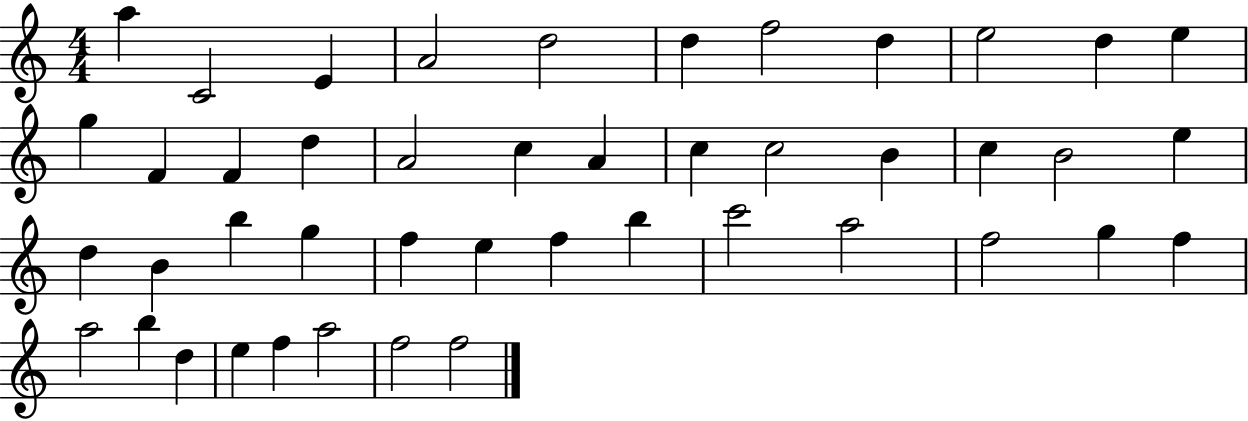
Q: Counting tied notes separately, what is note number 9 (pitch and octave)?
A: E5